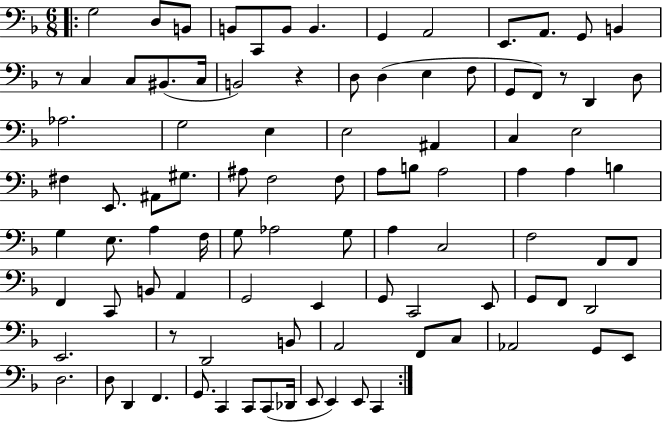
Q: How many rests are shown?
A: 4